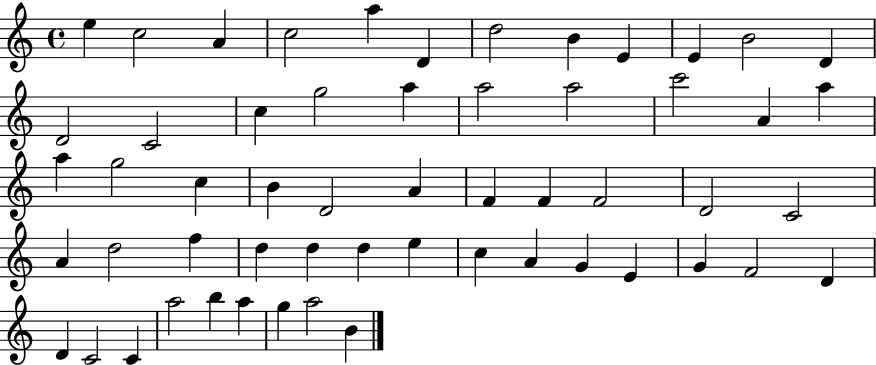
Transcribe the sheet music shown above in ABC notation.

X:1
T:
M:C
L:1/8
K:C
e2 c4 A2 | c4 a2 D2 | d4 B2 E2 | E2 B4 D2 |
D4 C4 | c2 g4 a2 | a4 a4 | c'4 A2 a2 |
a2 g4 c2 | B2 D4 A2 | F2 F2 F4 | D4 C4 |
A2 d4 f2 | d2 d2 d2 e2 | c2 A2 G2 E2 | G2 F4 D2 |
D2 C4 C2 | a4 b2 a2 | g2 a4 B2 |]